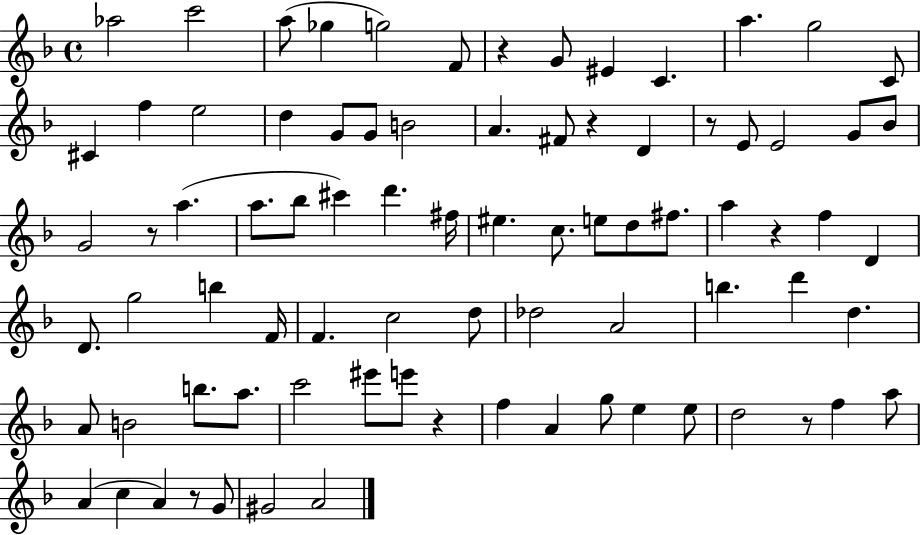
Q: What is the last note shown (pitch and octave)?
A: A4